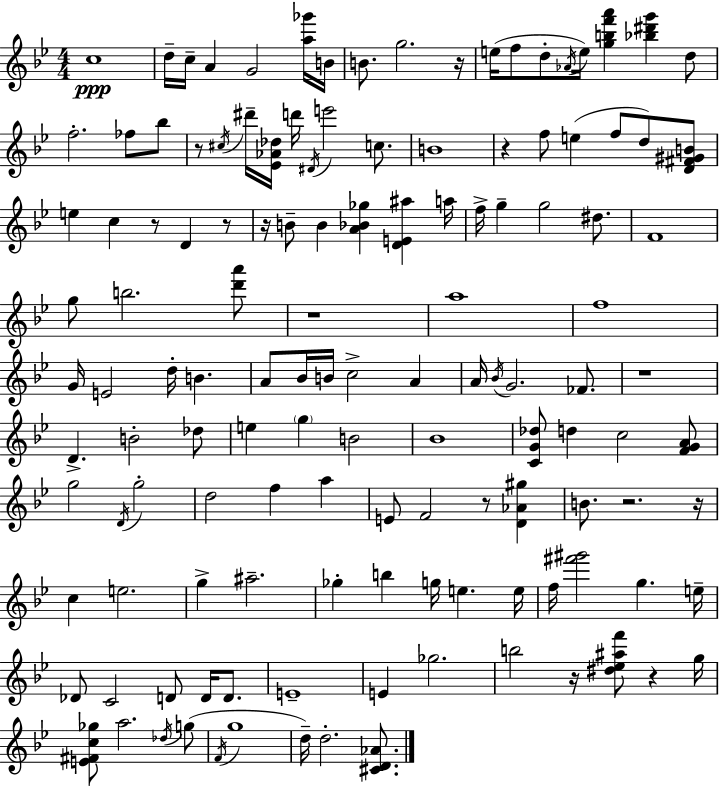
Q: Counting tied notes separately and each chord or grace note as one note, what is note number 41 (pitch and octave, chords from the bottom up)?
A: A5